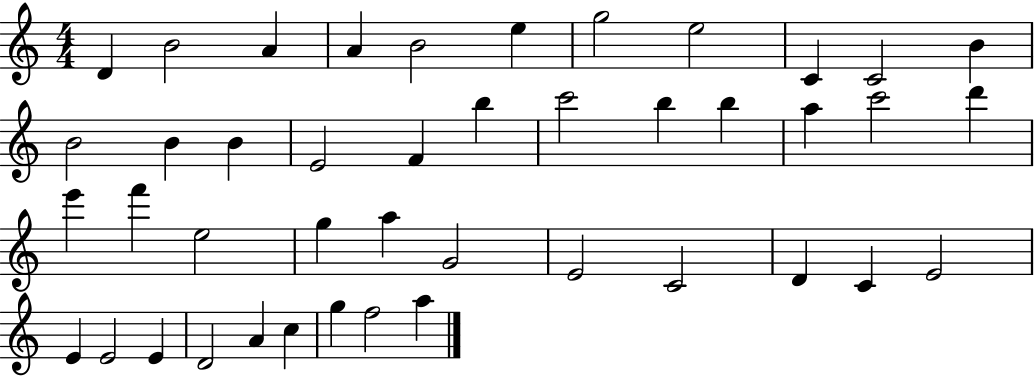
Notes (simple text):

D4/q B4/h A4/q A4/q B4/h E5/q G5/h E5/h C4/q C4/h B4/q B4/h B4/q B4/q E4/h F4/q B5/q C6/h B5/q B5/q A5/q C6/h D6/q E6/q F6/q E5/h G5/q A5/q G4/h E4/h C4/h D4/q C4/q E4/h E4/q E4/h E4/q D4/h A4/q C5/q G5/q F5/h A5/q